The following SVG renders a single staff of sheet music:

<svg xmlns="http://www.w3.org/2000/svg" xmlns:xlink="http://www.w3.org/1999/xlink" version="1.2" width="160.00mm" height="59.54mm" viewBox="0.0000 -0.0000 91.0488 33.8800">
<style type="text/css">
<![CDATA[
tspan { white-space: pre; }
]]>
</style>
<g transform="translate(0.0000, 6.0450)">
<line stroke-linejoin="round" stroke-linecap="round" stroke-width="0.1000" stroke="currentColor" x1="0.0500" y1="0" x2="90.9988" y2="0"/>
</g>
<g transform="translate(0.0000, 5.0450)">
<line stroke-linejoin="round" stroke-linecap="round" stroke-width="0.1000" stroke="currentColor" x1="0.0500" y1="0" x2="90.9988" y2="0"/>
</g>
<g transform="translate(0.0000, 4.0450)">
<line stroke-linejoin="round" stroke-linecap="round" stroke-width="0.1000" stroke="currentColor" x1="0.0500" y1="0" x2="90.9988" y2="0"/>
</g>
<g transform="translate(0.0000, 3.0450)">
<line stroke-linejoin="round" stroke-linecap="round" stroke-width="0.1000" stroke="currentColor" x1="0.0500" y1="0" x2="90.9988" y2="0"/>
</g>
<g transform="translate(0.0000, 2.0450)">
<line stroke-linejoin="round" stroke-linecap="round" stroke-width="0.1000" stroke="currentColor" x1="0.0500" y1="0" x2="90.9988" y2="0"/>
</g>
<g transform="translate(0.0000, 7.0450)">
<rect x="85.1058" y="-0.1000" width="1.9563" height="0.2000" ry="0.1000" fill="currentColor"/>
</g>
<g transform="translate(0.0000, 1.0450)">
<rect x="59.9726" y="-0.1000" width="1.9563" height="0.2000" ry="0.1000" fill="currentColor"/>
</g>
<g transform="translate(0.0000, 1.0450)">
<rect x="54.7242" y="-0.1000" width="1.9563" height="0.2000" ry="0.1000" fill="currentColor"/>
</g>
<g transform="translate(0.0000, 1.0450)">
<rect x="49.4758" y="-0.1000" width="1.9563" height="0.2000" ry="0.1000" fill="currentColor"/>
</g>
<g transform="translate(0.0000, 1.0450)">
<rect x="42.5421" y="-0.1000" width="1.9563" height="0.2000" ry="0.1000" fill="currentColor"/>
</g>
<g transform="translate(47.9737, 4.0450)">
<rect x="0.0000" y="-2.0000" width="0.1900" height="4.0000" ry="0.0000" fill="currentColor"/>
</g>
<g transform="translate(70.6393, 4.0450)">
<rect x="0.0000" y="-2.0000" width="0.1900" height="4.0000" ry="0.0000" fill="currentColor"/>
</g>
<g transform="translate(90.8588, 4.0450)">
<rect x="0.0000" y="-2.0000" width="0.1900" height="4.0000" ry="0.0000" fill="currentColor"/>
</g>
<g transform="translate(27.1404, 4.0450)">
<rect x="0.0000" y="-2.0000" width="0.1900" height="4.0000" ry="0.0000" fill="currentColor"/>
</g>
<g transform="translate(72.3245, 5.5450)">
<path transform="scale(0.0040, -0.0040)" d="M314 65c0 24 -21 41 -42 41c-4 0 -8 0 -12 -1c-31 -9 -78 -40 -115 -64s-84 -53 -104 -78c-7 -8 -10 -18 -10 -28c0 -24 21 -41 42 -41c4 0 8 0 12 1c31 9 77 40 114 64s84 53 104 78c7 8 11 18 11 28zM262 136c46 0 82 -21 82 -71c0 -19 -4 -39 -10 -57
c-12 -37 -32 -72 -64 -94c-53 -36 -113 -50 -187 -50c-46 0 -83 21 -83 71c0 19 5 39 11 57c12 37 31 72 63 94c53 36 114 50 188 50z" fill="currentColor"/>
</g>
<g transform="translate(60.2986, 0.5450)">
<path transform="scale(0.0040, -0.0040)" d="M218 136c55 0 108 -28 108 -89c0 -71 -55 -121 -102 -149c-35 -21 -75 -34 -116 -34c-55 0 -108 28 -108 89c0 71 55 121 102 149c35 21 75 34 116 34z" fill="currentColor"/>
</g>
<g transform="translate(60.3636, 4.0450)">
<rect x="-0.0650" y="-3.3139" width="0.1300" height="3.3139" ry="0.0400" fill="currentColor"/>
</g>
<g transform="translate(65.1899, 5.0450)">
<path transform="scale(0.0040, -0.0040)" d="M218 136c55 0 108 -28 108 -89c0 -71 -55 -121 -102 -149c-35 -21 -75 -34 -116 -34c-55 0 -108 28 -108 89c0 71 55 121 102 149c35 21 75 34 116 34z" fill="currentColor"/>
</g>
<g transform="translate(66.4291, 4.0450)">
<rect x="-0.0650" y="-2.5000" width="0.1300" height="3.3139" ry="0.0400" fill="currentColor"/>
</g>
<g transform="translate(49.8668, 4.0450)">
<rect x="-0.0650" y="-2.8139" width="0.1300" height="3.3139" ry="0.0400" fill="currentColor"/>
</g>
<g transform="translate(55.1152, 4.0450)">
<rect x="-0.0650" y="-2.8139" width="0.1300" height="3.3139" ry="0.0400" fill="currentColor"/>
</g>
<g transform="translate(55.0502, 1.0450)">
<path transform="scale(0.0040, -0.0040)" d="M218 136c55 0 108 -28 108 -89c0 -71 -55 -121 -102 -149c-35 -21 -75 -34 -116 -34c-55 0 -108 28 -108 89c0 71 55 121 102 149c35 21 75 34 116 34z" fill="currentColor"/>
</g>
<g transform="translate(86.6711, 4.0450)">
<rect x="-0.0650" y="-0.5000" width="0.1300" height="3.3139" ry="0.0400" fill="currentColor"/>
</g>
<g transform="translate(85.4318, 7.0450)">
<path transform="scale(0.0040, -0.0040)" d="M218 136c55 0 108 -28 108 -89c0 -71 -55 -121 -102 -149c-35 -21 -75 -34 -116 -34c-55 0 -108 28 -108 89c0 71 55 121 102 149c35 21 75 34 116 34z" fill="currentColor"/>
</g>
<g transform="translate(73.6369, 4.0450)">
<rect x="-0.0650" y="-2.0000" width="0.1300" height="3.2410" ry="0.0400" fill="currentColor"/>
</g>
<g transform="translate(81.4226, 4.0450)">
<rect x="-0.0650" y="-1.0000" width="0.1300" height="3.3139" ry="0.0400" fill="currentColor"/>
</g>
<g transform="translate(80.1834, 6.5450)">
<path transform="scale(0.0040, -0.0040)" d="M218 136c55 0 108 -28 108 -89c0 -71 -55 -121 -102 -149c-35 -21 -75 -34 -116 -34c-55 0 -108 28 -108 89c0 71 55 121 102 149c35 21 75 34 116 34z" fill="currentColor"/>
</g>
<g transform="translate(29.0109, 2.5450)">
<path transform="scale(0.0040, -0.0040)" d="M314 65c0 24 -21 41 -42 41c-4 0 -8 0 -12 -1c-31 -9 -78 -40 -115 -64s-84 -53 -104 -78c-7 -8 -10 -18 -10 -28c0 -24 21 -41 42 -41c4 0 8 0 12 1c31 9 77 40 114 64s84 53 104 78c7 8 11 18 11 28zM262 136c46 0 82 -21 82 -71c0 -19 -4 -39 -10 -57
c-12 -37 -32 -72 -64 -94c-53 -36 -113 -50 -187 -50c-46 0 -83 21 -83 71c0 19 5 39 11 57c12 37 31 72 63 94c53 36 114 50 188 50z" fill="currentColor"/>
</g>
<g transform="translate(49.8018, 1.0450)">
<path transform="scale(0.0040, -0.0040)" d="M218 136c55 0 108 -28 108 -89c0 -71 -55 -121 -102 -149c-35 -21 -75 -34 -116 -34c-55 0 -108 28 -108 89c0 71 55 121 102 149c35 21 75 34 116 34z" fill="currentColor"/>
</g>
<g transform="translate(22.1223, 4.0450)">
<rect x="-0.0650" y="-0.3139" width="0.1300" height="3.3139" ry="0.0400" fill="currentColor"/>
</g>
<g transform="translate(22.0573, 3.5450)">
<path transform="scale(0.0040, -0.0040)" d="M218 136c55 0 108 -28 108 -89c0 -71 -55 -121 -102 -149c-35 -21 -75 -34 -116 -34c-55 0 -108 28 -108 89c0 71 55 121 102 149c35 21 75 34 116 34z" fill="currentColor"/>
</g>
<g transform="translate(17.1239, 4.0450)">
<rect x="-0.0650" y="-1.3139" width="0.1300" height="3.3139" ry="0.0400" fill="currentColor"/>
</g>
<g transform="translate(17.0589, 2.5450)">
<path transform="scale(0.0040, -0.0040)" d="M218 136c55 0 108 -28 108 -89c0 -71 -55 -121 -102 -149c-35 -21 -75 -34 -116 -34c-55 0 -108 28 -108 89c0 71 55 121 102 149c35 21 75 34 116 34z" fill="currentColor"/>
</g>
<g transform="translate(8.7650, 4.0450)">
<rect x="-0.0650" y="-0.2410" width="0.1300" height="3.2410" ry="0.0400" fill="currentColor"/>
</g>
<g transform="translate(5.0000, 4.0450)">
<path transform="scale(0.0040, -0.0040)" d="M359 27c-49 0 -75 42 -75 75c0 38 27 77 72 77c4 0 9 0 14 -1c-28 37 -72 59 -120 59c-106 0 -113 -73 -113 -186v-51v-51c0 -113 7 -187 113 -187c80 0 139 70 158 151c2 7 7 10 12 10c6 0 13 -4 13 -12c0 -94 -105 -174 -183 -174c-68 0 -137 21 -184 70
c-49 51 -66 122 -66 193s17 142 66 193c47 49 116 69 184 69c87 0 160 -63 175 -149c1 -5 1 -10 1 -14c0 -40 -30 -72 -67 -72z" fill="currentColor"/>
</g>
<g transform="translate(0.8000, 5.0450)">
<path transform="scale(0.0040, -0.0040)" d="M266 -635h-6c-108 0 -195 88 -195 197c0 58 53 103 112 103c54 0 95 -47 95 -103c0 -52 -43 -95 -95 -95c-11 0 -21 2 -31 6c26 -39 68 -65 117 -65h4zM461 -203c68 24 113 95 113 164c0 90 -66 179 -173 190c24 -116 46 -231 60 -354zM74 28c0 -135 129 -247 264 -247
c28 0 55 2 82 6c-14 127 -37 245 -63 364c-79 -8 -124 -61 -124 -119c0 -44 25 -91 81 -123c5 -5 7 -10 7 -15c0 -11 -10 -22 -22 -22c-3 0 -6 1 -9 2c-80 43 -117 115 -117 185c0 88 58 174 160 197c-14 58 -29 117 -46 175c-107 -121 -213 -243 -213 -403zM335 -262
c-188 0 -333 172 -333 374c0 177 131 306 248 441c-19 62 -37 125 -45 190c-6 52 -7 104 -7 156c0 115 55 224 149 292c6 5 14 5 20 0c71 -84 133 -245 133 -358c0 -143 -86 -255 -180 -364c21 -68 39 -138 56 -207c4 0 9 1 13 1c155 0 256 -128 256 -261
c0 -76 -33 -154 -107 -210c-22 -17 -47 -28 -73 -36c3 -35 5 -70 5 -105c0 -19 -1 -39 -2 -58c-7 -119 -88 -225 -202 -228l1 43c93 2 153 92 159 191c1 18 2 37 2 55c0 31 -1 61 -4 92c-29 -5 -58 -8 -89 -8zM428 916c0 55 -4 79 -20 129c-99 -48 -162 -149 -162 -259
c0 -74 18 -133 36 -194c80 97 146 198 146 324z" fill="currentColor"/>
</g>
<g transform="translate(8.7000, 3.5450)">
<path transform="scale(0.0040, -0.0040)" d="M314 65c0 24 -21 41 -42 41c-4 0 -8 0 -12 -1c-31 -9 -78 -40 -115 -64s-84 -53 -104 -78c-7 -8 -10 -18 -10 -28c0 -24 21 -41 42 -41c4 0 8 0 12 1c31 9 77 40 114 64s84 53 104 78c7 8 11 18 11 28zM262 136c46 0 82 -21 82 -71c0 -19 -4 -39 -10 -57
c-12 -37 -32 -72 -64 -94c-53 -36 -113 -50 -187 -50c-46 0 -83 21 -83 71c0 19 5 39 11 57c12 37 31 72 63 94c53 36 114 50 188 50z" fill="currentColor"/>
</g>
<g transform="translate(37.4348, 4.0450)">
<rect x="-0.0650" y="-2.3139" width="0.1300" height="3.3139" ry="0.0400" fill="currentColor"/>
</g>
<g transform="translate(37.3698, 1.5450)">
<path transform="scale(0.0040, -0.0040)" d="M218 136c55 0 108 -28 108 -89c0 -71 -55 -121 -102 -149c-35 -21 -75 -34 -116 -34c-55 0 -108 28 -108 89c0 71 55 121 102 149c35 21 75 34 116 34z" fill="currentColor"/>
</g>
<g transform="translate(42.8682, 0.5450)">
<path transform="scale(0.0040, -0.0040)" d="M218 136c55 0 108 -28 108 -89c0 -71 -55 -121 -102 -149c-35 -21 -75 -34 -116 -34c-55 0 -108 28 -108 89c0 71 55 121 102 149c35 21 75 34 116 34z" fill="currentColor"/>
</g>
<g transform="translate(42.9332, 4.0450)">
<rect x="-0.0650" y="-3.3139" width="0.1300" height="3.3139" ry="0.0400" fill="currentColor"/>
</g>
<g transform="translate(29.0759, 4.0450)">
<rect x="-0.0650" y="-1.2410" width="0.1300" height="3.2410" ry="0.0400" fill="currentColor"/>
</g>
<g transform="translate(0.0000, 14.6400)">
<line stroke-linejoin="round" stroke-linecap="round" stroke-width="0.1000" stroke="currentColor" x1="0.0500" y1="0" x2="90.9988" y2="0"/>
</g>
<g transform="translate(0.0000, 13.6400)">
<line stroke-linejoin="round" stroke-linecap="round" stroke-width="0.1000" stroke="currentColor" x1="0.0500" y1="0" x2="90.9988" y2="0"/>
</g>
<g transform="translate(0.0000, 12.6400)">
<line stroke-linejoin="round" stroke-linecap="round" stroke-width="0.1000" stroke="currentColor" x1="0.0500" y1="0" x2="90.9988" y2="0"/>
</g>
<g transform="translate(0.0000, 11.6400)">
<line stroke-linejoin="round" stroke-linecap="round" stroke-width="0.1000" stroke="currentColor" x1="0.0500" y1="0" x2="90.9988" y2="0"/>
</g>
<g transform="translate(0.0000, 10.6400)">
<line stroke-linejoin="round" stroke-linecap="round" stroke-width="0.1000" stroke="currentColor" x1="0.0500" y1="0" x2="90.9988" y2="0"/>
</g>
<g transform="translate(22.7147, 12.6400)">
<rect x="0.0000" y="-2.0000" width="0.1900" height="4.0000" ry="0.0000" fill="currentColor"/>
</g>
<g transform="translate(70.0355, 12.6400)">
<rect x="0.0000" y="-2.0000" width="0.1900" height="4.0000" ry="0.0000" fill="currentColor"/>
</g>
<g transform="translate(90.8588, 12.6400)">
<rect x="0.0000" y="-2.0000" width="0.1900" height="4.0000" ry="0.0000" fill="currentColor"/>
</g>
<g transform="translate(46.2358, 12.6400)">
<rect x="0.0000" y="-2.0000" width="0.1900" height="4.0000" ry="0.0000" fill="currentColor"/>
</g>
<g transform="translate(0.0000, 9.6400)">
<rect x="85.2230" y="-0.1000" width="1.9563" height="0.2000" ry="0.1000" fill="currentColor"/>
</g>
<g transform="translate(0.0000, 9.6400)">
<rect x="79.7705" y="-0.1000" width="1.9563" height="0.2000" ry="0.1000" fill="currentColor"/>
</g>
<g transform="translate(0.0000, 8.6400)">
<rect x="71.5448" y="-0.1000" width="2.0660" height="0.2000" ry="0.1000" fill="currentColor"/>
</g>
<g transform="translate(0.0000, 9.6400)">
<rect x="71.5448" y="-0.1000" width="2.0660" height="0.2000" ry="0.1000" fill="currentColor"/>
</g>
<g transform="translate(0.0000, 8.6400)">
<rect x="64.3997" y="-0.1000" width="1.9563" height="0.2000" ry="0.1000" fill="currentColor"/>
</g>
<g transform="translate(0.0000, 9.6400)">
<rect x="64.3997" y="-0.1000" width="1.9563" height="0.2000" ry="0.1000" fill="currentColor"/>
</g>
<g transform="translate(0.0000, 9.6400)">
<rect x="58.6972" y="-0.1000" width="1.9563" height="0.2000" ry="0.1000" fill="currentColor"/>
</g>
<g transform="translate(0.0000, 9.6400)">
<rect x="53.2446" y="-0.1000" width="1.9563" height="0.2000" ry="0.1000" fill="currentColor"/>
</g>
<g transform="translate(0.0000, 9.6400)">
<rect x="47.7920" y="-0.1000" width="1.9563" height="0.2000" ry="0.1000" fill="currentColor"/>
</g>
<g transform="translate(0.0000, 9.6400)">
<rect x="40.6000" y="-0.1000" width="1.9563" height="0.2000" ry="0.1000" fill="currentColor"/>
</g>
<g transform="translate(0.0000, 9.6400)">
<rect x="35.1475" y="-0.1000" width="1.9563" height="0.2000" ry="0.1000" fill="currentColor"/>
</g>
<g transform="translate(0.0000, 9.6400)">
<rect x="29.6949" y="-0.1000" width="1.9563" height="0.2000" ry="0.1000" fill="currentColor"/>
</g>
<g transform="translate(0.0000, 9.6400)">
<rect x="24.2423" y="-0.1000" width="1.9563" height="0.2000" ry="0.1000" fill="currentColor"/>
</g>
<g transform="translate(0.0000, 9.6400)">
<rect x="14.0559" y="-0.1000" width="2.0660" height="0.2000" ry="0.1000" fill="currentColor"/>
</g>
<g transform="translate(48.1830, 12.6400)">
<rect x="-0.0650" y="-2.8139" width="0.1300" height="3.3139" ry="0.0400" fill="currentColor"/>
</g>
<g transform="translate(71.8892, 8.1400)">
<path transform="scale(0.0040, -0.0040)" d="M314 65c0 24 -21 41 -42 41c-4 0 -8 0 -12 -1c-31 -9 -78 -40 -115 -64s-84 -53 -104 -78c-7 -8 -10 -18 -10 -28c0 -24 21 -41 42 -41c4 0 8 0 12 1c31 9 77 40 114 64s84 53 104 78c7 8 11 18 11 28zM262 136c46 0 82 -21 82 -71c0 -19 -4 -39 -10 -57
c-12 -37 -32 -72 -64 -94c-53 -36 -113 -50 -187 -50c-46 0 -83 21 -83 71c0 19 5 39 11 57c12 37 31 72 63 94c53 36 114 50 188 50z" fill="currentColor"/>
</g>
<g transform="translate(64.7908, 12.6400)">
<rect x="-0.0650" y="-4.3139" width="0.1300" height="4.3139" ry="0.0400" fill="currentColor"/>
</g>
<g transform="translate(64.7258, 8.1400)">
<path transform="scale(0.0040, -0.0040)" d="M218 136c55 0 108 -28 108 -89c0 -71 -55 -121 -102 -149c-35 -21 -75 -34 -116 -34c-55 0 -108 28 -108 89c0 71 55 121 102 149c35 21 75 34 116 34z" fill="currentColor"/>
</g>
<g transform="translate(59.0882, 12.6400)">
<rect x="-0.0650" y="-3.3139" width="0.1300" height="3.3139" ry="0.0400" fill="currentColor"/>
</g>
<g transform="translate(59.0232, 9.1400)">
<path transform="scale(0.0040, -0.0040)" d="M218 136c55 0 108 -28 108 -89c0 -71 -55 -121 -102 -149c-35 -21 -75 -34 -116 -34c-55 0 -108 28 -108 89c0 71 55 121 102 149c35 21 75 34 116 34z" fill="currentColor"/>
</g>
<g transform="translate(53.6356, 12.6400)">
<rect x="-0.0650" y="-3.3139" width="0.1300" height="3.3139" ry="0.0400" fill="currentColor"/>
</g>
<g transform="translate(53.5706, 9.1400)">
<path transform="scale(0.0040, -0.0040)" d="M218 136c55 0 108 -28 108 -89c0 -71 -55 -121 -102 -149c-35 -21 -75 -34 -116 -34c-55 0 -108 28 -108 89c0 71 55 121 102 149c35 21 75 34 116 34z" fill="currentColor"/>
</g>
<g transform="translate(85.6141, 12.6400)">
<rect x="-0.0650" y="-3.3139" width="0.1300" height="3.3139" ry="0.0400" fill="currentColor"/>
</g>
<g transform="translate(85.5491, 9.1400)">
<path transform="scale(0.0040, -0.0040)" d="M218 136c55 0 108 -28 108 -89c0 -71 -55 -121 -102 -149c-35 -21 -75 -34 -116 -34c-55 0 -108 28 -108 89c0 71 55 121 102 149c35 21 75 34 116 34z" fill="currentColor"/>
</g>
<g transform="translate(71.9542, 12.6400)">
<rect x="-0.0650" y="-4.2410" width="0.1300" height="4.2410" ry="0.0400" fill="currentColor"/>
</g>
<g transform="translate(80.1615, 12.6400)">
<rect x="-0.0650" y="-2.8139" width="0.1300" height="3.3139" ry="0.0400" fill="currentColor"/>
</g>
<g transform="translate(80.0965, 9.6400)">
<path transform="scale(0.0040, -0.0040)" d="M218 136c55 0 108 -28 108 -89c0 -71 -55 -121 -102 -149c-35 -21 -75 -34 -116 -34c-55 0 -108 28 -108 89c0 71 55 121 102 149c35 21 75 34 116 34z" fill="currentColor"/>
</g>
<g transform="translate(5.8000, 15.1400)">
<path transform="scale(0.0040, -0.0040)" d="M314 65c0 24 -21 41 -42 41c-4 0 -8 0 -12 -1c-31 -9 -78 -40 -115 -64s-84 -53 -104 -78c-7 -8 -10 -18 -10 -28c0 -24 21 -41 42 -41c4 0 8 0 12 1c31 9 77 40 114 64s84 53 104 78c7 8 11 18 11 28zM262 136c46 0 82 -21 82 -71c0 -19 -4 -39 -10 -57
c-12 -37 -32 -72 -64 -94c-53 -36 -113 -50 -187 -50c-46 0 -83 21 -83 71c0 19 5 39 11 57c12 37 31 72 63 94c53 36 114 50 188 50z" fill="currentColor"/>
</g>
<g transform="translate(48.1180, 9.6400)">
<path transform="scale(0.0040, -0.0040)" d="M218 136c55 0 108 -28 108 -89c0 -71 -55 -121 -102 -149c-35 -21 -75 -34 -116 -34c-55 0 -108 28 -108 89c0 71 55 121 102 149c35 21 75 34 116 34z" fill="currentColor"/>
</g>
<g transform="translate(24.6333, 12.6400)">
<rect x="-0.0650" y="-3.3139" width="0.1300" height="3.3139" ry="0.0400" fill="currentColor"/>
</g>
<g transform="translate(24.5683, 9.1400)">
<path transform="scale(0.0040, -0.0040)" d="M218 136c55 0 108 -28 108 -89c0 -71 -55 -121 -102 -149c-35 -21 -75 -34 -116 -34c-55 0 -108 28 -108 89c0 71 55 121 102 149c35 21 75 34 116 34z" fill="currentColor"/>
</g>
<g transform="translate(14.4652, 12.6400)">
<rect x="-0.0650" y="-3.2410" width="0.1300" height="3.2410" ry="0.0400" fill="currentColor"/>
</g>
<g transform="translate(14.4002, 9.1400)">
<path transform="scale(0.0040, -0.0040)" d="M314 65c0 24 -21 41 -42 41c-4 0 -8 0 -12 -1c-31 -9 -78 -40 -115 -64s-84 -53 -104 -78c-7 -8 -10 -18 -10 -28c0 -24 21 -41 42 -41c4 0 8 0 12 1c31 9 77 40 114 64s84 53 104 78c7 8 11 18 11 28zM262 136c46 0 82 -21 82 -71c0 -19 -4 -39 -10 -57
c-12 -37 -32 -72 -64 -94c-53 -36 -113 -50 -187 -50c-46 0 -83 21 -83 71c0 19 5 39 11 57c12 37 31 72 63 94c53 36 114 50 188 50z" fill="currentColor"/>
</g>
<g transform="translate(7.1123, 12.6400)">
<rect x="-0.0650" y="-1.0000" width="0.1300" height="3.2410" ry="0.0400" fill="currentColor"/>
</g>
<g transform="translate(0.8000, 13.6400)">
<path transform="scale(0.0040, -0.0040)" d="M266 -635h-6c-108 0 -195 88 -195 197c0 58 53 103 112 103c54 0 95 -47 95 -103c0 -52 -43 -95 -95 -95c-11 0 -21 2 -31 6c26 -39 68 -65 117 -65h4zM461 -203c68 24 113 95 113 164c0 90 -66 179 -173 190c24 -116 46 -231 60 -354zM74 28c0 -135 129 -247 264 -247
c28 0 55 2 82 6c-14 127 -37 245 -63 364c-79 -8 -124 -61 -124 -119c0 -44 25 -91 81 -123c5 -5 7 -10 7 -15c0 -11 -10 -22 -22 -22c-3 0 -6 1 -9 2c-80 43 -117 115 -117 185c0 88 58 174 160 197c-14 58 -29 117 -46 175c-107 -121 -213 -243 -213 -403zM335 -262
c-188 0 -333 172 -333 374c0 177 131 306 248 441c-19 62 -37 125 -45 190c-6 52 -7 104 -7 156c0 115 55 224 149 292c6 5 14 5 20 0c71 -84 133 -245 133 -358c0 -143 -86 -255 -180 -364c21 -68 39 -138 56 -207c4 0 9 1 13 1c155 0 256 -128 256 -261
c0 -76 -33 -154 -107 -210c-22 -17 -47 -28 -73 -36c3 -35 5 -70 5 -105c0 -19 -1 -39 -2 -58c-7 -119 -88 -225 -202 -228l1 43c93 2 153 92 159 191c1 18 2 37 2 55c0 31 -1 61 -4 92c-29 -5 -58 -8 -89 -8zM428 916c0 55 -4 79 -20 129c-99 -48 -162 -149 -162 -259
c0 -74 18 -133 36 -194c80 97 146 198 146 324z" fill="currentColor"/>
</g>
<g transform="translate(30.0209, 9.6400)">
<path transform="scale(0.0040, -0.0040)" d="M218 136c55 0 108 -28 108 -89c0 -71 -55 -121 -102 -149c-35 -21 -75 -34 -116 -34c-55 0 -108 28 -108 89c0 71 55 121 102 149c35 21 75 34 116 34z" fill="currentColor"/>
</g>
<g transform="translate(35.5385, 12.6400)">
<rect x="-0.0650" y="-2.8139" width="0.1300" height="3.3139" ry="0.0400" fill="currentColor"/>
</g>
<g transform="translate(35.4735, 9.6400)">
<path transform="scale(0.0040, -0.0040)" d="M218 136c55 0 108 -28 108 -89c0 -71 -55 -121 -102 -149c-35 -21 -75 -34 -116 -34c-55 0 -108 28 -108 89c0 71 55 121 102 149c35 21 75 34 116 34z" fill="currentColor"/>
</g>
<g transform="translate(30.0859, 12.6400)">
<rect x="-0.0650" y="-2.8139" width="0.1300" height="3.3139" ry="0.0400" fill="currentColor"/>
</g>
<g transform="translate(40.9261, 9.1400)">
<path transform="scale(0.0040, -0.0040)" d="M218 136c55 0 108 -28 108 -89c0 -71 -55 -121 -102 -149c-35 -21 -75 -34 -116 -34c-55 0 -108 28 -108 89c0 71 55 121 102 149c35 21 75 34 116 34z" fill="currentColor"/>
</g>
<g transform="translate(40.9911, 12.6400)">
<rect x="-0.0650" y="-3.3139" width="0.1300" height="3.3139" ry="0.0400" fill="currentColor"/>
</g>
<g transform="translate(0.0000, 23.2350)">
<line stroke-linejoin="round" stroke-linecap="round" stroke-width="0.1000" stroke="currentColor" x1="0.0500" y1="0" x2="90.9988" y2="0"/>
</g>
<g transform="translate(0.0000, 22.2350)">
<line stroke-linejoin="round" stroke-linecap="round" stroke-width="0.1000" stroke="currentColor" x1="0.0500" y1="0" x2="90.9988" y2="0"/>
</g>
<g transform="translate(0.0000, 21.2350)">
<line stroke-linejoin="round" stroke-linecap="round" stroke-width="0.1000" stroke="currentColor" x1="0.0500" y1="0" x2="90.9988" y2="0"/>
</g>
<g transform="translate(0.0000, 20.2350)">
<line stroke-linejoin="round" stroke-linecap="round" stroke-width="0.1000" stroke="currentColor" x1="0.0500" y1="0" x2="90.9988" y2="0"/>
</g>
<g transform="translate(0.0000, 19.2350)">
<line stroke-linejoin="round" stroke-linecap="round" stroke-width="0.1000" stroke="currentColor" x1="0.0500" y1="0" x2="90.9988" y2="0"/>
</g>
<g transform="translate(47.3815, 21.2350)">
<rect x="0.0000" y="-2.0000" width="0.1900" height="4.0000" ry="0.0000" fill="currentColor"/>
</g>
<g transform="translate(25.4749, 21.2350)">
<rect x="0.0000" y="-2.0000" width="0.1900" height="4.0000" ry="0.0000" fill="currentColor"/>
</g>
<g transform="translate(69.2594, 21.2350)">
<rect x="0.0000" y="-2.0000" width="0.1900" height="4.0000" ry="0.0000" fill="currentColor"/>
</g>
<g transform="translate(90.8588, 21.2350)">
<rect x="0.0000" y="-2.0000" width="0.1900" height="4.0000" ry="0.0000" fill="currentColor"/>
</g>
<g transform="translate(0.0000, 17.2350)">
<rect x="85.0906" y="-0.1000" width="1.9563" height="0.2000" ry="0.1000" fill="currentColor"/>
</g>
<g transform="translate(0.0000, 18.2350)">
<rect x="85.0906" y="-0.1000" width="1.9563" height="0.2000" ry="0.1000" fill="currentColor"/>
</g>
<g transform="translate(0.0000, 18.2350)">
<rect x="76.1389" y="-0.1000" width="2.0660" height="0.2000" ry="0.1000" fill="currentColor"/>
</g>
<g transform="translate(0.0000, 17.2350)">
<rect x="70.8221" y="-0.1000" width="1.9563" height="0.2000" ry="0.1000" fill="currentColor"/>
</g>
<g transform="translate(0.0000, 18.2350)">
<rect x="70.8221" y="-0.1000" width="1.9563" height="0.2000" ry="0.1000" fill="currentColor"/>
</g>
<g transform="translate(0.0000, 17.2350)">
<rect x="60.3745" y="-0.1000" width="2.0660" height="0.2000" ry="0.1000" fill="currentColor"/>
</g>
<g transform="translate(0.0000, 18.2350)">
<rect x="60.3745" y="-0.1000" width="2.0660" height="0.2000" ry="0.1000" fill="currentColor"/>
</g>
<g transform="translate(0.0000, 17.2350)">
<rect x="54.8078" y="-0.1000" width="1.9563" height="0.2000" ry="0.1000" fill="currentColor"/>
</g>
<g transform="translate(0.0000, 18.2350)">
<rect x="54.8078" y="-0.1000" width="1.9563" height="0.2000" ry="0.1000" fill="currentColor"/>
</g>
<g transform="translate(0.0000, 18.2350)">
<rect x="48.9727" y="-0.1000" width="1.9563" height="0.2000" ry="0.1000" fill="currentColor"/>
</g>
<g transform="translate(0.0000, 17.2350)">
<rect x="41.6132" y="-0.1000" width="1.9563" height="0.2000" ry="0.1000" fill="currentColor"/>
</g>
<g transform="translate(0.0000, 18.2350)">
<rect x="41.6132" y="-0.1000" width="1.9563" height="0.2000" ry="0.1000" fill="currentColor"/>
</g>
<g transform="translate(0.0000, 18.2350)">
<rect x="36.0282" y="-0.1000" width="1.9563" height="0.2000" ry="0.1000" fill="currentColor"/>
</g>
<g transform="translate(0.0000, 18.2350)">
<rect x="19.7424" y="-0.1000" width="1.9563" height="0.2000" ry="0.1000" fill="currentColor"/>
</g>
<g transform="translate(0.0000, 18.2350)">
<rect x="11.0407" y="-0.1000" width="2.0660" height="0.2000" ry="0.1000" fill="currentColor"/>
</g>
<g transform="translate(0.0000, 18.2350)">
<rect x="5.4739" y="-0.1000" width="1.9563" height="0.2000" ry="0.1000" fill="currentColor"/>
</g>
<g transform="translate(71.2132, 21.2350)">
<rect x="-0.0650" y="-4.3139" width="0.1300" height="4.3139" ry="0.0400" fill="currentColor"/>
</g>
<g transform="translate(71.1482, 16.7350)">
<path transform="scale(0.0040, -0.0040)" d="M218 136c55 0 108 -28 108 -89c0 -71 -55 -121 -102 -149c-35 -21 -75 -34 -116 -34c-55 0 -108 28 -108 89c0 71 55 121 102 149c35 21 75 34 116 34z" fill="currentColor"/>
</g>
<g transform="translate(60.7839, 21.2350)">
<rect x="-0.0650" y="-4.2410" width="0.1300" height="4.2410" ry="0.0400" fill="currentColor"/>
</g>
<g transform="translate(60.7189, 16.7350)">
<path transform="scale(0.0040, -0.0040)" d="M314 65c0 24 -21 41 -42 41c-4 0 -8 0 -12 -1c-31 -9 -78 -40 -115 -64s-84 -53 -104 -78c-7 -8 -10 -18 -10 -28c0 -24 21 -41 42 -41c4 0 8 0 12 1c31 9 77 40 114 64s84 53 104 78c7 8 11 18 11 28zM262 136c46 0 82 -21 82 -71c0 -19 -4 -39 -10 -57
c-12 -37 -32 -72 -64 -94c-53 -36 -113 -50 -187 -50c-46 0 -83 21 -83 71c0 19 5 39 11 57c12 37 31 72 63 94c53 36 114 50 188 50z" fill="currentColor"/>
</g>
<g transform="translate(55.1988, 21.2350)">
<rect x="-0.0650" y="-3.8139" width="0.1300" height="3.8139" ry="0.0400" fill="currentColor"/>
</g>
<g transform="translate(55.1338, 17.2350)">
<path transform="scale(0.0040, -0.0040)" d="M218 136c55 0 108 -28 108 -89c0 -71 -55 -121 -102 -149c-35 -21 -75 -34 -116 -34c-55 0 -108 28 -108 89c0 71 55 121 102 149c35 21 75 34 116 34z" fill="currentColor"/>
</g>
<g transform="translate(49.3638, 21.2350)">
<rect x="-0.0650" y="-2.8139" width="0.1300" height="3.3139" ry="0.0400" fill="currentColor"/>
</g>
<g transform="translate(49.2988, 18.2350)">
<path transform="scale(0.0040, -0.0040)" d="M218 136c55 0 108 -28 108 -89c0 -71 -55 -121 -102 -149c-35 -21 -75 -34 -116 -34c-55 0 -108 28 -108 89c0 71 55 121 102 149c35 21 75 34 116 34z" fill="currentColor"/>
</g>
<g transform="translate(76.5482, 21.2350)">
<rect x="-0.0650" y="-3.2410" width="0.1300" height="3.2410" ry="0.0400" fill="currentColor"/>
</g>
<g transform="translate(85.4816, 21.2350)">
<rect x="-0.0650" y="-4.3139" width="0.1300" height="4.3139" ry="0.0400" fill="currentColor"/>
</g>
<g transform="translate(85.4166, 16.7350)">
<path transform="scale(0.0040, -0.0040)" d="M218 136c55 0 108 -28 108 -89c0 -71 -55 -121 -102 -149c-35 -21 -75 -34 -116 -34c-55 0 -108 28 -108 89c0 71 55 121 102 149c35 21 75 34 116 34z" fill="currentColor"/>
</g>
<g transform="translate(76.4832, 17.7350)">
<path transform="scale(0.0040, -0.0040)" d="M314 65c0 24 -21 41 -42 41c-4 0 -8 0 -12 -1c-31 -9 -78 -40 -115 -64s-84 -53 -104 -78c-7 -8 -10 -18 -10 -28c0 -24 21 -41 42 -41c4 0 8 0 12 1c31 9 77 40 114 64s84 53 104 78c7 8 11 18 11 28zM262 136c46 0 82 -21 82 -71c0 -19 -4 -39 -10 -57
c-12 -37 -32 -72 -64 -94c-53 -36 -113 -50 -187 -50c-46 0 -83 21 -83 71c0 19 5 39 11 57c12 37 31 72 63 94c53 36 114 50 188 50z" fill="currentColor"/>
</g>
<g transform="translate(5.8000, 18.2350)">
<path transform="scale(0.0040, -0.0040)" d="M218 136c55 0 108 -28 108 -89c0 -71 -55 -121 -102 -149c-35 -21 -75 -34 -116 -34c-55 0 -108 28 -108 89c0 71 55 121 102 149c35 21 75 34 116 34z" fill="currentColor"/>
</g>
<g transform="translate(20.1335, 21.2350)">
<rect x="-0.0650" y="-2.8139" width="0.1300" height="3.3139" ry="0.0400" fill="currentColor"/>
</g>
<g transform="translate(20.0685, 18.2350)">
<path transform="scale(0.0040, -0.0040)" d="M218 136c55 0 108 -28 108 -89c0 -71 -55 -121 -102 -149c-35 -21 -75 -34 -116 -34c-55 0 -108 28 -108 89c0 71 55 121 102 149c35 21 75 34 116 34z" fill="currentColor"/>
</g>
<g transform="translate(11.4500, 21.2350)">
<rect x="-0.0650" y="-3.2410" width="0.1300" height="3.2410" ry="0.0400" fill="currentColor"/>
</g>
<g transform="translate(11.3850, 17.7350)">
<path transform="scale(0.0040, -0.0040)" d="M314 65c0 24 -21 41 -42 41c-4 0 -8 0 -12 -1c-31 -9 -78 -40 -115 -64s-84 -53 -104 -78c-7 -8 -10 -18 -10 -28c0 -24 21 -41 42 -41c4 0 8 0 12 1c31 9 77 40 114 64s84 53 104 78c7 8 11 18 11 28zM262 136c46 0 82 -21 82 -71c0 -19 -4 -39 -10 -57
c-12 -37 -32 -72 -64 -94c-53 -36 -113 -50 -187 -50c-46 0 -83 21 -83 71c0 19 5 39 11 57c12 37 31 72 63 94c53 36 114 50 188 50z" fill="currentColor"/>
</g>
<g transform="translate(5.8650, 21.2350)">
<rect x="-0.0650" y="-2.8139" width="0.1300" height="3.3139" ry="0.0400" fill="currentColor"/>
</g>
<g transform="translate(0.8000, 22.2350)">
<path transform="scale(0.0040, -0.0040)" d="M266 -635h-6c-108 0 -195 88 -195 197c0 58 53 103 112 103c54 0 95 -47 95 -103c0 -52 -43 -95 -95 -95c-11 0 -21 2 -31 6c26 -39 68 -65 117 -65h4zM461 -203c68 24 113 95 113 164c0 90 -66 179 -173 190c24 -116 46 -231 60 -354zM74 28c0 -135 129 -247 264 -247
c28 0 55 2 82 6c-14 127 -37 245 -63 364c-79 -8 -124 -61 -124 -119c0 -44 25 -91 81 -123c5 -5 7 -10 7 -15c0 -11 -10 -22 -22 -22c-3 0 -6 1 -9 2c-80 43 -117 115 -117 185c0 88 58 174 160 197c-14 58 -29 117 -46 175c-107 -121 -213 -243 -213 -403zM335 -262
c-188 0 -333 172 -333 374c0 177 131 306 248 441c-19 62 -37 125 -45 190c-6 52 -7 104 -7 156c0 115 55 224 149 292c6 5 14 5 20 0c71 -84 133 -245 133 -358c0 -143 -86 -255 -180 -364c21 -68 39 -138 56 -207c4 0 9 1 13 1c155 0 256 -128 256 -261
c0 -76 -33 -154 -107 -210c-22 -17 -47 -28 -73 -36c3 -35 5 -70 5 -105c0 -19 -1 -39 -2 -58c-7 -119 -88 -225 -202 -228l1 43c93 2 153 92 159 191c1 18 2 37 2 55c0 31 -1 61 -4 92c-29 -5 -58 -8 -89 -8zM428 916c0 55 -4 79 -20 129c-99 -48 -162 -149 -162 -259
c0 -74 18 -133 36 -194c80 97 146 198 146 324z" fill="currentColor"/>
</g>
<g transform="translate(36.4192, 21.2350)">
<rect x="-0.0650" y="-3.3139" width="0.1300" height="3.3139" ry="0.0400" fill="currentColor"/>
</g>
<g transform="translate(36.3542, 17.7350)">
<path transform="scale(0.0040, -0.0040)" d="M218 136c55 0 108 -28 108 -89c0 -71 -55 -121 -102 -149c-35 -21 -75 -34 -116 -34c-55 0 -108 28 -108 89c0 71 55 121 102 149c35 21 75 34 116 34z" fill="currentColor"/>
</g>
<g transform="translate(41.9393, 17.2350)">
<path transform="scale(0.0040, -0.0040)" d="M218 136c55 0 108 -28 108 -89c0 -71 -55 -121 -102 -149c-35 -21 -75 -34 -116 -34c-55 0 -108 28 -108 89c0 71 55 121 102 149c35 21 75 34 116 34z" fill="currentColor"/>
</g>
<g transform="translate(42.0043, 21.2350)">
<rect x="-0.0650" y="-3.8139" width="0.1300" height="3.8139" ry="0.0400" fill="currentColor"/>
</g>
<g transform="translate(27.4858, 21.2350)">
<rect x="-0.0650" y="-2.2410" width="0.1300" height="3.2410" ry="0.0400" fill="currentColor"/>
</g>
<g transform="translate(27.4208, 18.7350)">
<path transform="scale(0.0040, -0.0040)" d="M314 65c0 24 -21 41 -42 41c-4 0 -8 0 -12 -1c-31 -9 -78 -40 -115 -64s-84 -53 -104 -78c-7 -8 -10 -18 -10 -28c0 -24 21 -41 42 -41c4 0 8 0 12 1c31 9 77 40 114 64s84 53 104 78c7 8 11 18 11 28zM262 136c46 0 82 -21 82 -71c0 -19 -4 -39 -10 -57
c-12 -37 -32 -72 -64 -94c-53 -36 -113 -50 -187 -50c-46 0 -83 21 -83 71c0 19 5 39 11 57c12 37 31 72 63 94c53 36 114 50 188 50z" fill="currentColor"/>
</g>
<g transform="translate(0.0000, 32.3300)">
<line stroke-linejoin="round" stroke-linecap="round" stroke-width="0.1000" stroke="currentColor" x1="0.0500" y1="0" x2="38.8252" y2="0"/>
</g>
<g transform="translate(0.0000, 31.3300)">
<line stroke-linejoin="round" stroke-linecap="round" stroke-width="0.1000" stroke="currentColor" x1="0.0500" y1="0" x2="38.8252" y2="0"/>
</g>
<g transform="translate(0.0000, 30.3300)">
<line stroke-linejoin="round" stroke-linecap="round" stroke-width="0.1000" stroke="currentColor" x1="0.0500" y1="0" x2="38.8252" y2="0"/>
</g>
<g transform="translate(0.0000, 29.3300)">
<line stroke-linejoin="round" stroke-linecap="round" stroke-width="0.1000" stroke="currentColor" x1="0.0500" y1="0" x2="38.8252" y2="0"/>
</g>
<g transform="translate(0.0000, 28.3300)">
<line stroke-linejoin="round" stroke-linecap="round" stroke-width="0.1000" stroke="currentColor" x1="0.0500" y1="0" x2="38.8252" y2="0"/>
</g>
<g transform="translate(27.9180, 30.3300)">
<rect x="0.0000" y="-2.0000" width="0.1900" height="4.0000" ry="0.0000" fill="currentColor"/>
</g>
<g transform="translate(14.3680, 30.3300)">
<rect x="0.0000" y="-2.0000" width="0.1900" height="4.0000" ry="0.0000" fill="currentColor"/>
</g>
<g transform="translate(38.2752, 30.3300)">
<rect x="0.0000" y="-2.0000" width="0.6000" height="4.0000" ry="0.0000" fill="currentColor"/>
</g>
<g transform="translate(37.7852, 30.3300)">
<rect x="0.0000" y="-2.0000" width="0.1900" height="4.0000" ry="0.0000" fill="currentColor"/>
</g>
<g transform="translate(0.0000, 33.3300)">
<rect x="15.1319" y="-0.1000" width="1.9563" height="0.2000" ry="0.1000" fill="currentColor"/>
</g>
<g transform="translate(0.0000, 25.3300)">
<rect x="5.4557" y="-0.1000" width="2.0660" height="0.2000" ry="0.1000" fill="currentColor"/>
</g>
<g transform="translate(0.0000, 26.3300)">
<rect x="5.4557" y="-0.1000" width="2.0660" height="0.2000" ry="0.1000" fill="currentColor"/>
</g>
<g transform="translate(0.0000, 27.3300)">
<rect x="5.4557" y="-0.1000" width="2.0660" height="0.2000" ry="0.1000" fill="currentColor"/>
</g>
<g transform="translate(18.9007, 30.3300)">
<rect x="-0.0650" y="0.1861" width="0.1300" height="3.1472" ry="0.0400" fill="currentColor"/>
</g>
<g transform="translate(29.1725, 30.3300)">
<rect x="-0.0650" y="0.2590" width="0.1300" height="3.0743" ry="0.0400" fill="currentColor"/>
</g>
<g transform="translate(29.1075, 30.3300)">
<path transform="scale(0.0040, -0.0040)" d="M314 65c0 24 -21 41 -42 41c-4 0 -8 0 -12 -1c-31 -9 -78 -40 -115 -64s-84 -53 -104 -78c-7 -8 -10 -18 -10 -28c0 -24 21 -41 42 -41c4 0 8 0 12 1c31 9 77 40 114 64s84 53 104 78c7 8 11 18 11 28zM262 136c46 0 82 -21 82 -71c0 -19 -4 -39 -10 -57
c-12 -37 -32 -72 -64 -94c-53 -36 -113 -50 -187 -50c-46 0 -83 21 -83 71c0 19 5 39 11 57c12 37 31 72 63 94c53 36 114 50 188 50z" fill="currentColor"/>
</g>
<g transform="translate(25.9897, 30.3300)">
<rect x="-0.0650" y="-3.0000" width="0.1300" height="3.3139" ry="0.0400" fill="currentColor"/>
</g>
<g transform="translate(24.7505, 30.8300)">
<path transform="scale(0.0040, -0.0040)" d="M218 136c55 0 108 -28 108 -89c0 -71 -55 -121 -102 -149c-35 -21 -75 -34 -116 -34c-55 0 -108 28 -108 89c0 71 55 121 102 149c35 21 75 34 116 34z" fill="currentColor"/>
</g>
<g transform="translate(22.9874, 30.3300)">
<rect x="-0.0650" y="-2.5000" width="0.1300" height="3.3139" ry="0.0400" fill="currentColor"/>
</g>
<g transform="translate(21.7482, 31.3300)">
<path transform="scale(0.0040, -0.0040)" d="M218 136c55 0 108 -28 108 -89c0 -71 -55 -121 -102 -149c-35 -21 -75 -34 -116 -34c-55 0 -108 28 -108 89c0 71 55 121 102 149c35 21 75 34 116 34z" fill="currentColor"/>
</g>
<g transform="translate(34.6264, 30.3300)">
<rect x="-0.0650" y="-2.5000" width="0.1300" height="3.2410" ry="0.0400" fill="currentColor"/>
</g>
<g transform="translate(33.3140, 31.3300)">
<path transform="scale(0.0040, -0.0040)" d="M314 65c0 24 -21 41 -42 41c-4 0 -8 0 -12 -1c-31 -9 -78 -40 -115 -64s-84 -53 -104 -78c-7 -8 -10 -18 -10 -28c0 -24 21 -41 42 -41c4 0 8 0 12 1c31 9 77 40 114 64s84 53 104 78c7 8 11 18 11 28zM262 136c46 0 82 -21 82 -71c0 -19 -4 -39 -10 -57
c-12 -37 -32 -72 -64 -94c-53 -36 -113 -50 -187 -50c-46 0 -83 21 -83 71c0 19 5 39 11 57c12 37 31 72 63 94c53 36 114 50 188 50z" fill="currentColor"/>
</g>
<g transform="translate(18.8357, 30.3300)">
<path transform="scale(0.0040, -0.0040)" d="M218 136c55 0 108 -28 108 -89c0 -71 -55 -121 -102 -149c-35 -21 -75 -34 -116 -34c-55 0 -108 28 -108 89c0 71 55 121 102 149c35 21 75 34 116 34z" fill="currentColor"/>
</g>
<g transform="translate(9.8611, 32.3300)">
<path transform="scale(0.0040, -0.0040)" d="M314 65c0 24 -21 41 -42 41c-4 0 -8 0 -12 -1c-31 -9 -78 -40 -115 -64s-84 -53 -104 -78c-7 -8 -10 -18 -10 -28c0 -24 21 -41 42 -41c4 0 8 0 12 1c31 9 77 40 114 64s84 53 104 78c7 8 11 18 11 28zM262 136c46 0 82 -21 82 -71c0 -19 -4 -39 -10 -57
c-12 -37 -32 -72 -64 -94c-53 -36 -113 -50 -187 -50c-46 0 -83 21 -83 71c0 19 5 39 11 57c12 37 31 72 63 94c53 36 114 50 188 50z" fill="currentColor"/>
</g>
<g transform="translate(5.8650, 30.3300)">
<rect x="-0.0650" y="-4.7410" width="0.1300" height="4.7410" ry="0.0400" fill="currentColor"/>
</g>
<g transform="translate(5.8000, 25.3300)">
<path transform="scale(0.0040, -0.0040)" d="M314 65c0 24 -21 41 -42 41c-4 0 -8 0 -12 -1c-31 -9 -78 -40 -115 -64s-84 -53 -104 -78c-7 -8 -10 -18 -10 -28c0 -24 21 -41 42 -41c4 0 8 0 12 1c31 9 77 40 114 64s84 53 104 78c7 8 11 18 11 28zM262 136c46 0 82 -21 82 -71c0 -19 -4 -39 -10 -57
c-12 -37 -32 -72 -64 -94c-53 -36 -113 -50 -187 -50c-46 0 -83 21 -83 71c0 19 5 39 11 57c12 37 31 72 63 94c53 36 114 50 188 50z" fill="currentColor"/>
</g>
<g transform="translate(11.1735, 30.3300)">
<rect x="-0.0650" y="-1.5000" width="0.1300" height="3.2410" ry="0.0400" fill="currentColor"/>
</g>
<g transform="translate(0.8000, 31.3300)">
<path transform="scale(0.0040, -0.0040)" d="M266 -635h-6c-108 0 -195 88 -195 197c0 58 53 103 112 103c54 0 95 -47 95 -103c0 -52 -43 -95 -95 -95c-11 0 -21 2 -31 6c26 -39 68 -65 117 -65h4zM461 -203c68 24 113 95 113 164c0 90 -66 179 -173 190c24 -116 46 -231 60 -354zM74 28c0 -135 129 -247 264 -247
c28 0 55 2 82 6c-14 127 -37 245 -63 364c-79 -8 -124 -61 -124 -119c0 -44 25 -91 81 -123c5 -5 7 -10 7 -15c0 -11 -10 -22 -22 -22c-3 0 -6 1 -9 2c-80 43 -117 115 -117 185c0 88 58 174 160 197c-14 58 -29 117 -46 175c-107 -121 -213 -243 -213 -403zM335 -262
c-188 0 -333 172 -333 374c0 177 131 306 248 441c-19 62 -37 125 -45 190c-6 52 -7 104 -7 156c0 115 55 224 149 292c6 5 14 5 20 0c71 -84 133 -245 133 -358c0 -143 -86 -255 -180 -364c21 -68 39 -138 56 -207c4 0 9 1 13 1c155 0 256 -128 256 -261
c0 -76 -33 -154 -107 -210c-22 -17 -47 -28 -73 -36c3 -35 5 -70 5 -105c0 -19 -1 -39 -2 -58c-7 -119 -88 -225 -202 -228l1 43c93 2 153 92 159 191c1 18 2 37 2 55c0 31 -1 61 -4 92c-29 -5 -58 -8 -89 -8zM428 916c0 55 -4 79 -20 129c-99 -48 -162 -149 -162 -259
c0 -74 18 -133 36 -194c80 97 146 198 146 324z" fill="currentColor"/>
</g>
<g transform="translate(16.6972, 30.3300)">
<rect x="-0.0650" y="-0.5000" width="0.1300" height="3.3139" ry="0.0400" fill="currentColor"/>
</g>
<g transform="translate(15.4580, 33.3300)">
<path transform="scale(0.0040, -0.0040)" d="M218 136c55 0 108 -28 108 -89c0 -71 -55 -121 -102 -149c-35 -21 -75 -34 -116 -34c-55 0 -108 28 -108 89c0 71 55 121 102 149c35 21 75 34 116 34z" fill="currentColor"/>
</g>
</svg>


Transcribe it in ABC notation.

X:1
T:
M:C
L:1/8
K:C
c4 e2 c2 | e4 g2 b2 | a2 a2 b2 G2 | F4 D2 C2 |
D4 b4 | b2 a2 a2 b2 | a2 b2 b2 d'2 | d'4 a2 b2 |
a2 b4 a2 | g4 b2 c'2 | a2 c'2 d'4 | d'2 b4 d'2 |
e'4 E4 | C2 B2 G2 A2 | B4 G4 |]